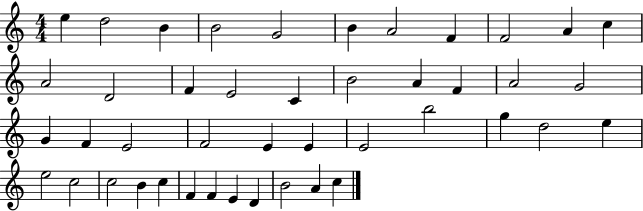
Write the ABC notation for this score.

X:1
T:
M:4/4
L:1/8
K:C
e2 d4 B2 | B4 G4 | B2 A4 F2 | F4 A2 c2 |
A4 D4 | F2 E4 C2 | B4 A2 F2 | A4 G4 |
G2 F2 E4 | F4 E2 E2 | E4 b4 | g2 d4 e2 |
e4 c4 | c4 B2 c2 | F2 F2 E2 D2 | B4 A2 c2 |]